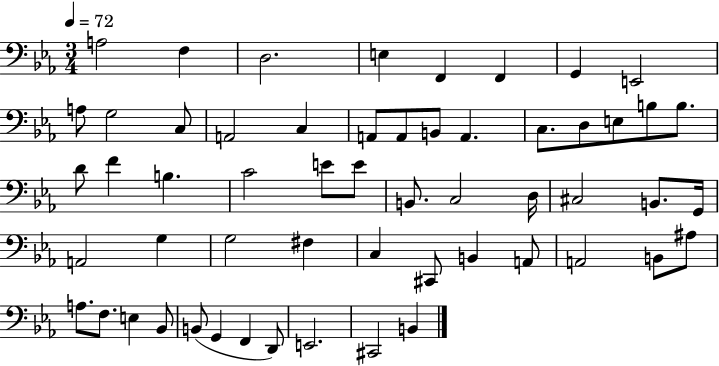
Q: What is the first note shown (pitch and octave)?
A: A3